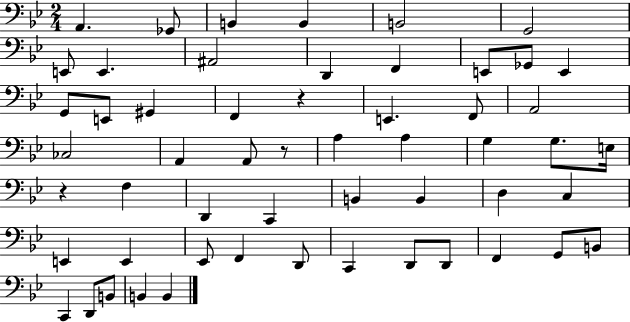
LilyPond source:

{
  \clef bass
  \numericTimeSignature
  \time 2/4
  \key bes \major
  a,4. ges,8 | b,4 b,4 | b,2 | g,2 | \break e,8 e,4. | ais,2 | d,4 f,4 | e,8 ges,8 e,4 | \break g,8 e,8 gis,4 | f,4 r4 | e,4. f,8 | a,2 | \break ces2 | a,4 a,8 r8 | a4 a4 | g4 g8. e16 | \break r4 f4 | d,4 c,4 | b,4 b,4 | d4 c4 | \break e,4 e,4 | ees,8 f,4 d,8 | c,4 d,8 d,8 | f,4 g,8 b,8 | \break c,4 d,8 b,8 | b,4 b,4 | \bar "|."
}